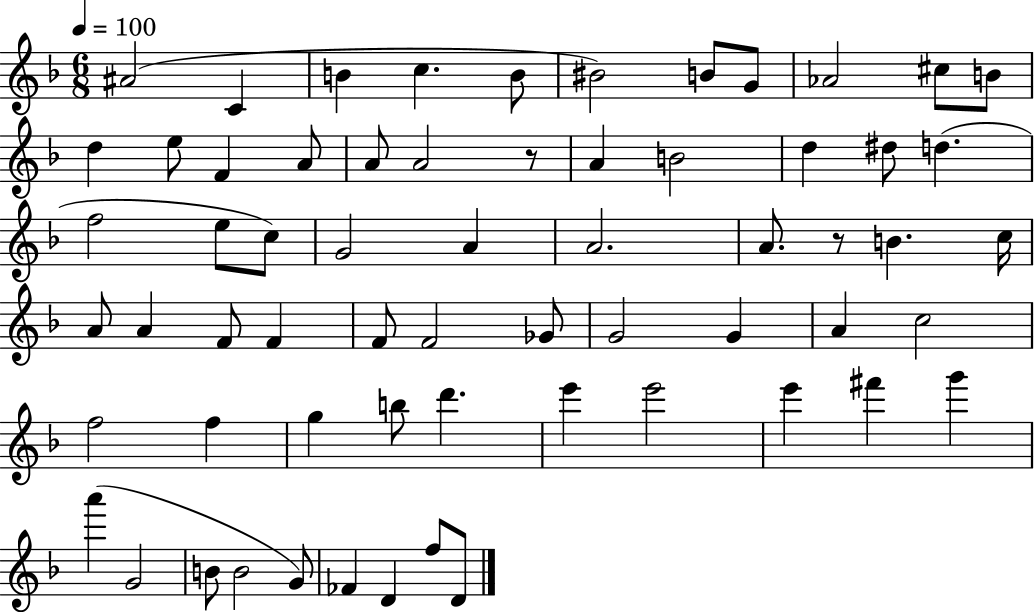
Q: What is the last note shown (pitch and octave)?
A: D4